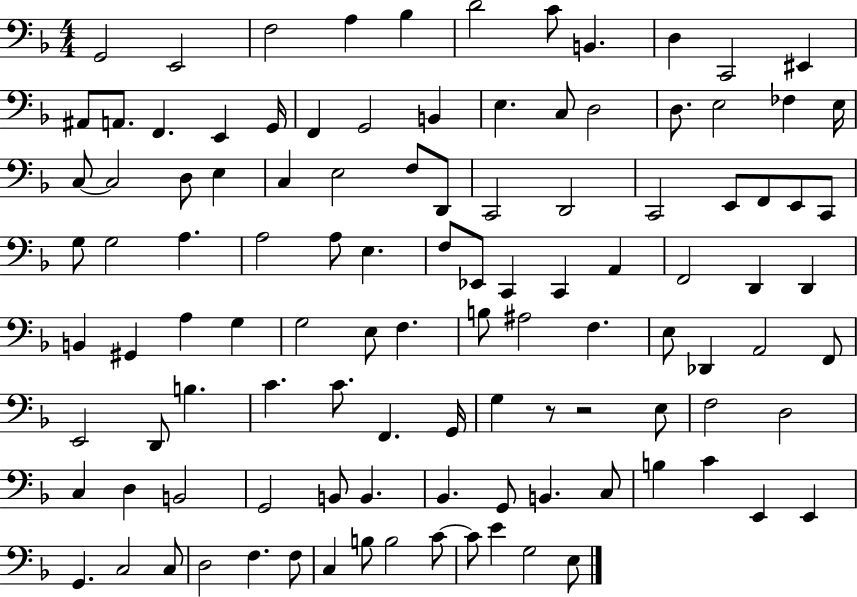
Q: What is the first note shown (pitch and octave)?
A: G2